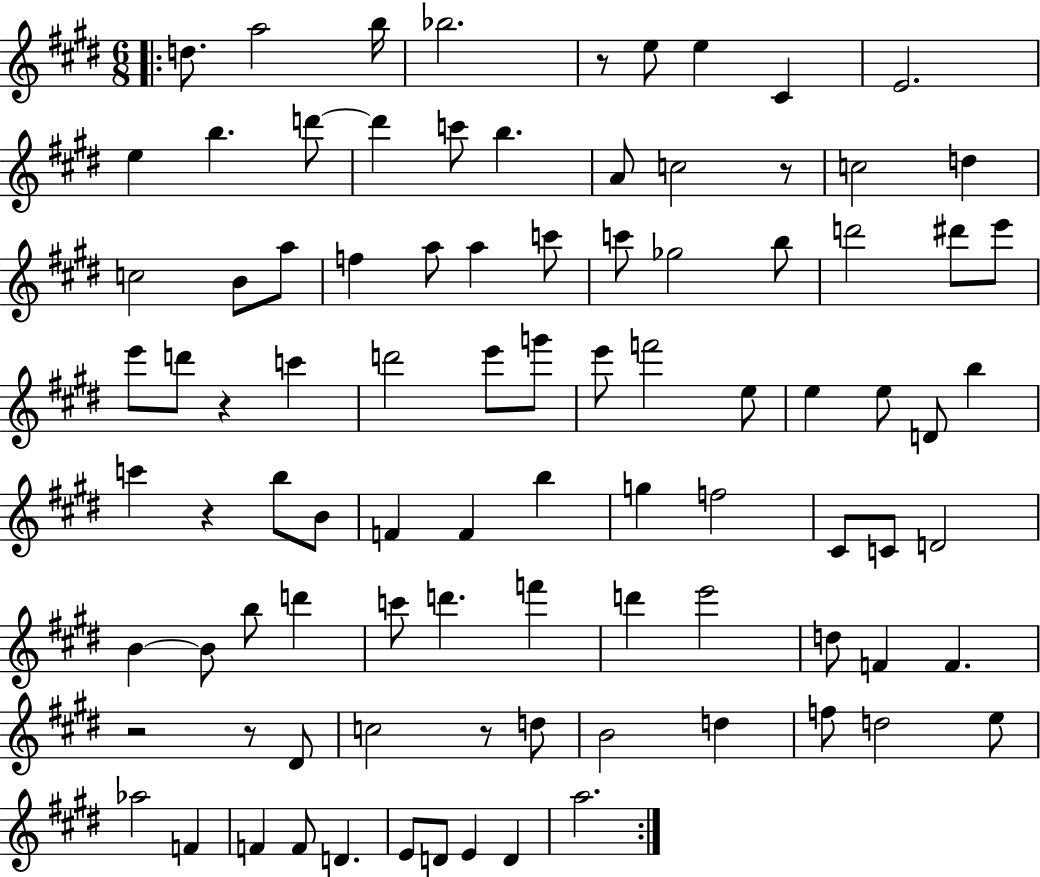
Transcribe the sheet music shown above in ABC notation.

X:1
T:
M:6/8
L:1/8
K:E
|: =d3/2 a4 b/2 | _b6 | z e e2 C2 | E6 |
e2 b3 =d'- | =d'2 =c' b3 | A =c4 z | =c4 =d2 |
=c4 B a | =f2 a a2 =c' | =c' _g4 b | =d'4 ^d' e' |
e' =d' z2 =c'2 | =d'4 e' =g' | e' =f'4 e | e2 e =D b2 |
=c'2 z2 b B | =F2 =F2 b2 | =g2 =f4 | C =C =D4 |
B2- B b =d'2 | =c' =d'3 =f'2 | =d'2 e'4 | =d =F2 =F3 |
z4 z D | =c4 z =d | B4 =d2 | =f =d4 e |
_a4 =F2 | =F2 =F =D3 | E =D E2 =D2 | a6 :|